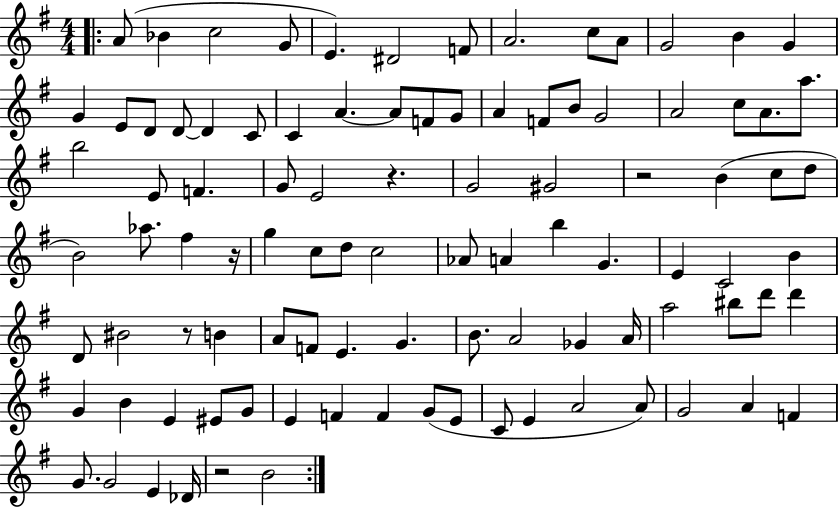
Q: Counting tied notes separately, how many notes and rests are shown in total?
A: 98